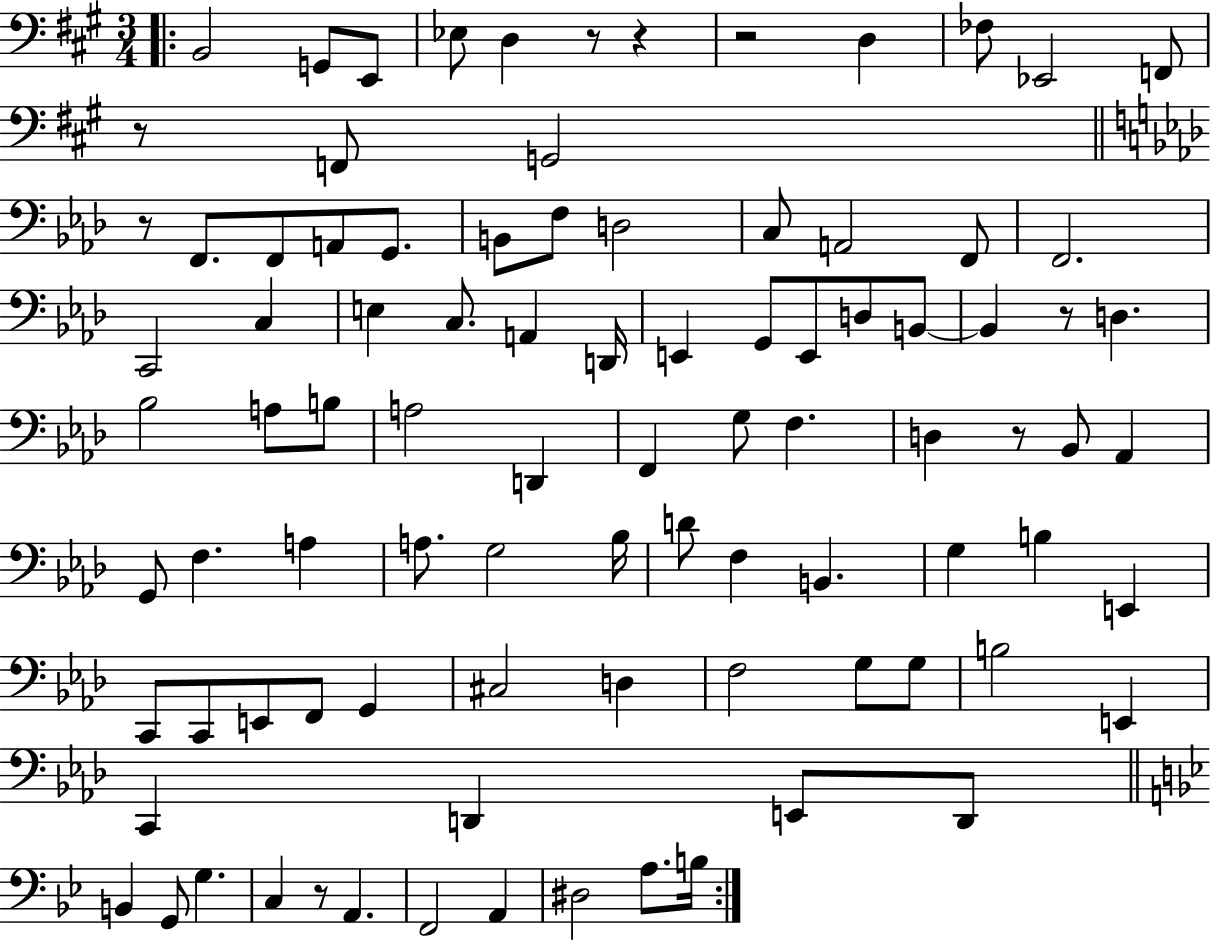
B2/h G2/e E2/e Eb3/e D3/q R/e R/q R/h D3/q Fb3/e Eb2/h F2/e R/e F2/e G2/h R/e F2/e. F2/e A2/e G2/e. B2/e F3/e D3/h C3/e A2/h F2/e F2/h. C2/h C3/q E3/q C3/e. A2/q D2/s E2/q G2/e E2/e D3/e B2/e B2/q R/e D3/q. Bb3/h A3/e B3/e A3/h D2/q F2/q G3/e F3/q. D3/q R/e Bb2/e Ab2/q G2/e F3/q. A3/q A3/e. G3/h Bb3/s D4/e F3/q B2/q. G3/q B3/q E2/q C2/e C2/e E2/e F2/e G2/q C#3/h D3/q F3/h G3/e G3/e B3/h E2/q C2/q D2/q E2/e D2/e B2/q G2/e G3/q. C3/q R/e A2/q. F2/h A2/q D#3/h A3/e. B3/s